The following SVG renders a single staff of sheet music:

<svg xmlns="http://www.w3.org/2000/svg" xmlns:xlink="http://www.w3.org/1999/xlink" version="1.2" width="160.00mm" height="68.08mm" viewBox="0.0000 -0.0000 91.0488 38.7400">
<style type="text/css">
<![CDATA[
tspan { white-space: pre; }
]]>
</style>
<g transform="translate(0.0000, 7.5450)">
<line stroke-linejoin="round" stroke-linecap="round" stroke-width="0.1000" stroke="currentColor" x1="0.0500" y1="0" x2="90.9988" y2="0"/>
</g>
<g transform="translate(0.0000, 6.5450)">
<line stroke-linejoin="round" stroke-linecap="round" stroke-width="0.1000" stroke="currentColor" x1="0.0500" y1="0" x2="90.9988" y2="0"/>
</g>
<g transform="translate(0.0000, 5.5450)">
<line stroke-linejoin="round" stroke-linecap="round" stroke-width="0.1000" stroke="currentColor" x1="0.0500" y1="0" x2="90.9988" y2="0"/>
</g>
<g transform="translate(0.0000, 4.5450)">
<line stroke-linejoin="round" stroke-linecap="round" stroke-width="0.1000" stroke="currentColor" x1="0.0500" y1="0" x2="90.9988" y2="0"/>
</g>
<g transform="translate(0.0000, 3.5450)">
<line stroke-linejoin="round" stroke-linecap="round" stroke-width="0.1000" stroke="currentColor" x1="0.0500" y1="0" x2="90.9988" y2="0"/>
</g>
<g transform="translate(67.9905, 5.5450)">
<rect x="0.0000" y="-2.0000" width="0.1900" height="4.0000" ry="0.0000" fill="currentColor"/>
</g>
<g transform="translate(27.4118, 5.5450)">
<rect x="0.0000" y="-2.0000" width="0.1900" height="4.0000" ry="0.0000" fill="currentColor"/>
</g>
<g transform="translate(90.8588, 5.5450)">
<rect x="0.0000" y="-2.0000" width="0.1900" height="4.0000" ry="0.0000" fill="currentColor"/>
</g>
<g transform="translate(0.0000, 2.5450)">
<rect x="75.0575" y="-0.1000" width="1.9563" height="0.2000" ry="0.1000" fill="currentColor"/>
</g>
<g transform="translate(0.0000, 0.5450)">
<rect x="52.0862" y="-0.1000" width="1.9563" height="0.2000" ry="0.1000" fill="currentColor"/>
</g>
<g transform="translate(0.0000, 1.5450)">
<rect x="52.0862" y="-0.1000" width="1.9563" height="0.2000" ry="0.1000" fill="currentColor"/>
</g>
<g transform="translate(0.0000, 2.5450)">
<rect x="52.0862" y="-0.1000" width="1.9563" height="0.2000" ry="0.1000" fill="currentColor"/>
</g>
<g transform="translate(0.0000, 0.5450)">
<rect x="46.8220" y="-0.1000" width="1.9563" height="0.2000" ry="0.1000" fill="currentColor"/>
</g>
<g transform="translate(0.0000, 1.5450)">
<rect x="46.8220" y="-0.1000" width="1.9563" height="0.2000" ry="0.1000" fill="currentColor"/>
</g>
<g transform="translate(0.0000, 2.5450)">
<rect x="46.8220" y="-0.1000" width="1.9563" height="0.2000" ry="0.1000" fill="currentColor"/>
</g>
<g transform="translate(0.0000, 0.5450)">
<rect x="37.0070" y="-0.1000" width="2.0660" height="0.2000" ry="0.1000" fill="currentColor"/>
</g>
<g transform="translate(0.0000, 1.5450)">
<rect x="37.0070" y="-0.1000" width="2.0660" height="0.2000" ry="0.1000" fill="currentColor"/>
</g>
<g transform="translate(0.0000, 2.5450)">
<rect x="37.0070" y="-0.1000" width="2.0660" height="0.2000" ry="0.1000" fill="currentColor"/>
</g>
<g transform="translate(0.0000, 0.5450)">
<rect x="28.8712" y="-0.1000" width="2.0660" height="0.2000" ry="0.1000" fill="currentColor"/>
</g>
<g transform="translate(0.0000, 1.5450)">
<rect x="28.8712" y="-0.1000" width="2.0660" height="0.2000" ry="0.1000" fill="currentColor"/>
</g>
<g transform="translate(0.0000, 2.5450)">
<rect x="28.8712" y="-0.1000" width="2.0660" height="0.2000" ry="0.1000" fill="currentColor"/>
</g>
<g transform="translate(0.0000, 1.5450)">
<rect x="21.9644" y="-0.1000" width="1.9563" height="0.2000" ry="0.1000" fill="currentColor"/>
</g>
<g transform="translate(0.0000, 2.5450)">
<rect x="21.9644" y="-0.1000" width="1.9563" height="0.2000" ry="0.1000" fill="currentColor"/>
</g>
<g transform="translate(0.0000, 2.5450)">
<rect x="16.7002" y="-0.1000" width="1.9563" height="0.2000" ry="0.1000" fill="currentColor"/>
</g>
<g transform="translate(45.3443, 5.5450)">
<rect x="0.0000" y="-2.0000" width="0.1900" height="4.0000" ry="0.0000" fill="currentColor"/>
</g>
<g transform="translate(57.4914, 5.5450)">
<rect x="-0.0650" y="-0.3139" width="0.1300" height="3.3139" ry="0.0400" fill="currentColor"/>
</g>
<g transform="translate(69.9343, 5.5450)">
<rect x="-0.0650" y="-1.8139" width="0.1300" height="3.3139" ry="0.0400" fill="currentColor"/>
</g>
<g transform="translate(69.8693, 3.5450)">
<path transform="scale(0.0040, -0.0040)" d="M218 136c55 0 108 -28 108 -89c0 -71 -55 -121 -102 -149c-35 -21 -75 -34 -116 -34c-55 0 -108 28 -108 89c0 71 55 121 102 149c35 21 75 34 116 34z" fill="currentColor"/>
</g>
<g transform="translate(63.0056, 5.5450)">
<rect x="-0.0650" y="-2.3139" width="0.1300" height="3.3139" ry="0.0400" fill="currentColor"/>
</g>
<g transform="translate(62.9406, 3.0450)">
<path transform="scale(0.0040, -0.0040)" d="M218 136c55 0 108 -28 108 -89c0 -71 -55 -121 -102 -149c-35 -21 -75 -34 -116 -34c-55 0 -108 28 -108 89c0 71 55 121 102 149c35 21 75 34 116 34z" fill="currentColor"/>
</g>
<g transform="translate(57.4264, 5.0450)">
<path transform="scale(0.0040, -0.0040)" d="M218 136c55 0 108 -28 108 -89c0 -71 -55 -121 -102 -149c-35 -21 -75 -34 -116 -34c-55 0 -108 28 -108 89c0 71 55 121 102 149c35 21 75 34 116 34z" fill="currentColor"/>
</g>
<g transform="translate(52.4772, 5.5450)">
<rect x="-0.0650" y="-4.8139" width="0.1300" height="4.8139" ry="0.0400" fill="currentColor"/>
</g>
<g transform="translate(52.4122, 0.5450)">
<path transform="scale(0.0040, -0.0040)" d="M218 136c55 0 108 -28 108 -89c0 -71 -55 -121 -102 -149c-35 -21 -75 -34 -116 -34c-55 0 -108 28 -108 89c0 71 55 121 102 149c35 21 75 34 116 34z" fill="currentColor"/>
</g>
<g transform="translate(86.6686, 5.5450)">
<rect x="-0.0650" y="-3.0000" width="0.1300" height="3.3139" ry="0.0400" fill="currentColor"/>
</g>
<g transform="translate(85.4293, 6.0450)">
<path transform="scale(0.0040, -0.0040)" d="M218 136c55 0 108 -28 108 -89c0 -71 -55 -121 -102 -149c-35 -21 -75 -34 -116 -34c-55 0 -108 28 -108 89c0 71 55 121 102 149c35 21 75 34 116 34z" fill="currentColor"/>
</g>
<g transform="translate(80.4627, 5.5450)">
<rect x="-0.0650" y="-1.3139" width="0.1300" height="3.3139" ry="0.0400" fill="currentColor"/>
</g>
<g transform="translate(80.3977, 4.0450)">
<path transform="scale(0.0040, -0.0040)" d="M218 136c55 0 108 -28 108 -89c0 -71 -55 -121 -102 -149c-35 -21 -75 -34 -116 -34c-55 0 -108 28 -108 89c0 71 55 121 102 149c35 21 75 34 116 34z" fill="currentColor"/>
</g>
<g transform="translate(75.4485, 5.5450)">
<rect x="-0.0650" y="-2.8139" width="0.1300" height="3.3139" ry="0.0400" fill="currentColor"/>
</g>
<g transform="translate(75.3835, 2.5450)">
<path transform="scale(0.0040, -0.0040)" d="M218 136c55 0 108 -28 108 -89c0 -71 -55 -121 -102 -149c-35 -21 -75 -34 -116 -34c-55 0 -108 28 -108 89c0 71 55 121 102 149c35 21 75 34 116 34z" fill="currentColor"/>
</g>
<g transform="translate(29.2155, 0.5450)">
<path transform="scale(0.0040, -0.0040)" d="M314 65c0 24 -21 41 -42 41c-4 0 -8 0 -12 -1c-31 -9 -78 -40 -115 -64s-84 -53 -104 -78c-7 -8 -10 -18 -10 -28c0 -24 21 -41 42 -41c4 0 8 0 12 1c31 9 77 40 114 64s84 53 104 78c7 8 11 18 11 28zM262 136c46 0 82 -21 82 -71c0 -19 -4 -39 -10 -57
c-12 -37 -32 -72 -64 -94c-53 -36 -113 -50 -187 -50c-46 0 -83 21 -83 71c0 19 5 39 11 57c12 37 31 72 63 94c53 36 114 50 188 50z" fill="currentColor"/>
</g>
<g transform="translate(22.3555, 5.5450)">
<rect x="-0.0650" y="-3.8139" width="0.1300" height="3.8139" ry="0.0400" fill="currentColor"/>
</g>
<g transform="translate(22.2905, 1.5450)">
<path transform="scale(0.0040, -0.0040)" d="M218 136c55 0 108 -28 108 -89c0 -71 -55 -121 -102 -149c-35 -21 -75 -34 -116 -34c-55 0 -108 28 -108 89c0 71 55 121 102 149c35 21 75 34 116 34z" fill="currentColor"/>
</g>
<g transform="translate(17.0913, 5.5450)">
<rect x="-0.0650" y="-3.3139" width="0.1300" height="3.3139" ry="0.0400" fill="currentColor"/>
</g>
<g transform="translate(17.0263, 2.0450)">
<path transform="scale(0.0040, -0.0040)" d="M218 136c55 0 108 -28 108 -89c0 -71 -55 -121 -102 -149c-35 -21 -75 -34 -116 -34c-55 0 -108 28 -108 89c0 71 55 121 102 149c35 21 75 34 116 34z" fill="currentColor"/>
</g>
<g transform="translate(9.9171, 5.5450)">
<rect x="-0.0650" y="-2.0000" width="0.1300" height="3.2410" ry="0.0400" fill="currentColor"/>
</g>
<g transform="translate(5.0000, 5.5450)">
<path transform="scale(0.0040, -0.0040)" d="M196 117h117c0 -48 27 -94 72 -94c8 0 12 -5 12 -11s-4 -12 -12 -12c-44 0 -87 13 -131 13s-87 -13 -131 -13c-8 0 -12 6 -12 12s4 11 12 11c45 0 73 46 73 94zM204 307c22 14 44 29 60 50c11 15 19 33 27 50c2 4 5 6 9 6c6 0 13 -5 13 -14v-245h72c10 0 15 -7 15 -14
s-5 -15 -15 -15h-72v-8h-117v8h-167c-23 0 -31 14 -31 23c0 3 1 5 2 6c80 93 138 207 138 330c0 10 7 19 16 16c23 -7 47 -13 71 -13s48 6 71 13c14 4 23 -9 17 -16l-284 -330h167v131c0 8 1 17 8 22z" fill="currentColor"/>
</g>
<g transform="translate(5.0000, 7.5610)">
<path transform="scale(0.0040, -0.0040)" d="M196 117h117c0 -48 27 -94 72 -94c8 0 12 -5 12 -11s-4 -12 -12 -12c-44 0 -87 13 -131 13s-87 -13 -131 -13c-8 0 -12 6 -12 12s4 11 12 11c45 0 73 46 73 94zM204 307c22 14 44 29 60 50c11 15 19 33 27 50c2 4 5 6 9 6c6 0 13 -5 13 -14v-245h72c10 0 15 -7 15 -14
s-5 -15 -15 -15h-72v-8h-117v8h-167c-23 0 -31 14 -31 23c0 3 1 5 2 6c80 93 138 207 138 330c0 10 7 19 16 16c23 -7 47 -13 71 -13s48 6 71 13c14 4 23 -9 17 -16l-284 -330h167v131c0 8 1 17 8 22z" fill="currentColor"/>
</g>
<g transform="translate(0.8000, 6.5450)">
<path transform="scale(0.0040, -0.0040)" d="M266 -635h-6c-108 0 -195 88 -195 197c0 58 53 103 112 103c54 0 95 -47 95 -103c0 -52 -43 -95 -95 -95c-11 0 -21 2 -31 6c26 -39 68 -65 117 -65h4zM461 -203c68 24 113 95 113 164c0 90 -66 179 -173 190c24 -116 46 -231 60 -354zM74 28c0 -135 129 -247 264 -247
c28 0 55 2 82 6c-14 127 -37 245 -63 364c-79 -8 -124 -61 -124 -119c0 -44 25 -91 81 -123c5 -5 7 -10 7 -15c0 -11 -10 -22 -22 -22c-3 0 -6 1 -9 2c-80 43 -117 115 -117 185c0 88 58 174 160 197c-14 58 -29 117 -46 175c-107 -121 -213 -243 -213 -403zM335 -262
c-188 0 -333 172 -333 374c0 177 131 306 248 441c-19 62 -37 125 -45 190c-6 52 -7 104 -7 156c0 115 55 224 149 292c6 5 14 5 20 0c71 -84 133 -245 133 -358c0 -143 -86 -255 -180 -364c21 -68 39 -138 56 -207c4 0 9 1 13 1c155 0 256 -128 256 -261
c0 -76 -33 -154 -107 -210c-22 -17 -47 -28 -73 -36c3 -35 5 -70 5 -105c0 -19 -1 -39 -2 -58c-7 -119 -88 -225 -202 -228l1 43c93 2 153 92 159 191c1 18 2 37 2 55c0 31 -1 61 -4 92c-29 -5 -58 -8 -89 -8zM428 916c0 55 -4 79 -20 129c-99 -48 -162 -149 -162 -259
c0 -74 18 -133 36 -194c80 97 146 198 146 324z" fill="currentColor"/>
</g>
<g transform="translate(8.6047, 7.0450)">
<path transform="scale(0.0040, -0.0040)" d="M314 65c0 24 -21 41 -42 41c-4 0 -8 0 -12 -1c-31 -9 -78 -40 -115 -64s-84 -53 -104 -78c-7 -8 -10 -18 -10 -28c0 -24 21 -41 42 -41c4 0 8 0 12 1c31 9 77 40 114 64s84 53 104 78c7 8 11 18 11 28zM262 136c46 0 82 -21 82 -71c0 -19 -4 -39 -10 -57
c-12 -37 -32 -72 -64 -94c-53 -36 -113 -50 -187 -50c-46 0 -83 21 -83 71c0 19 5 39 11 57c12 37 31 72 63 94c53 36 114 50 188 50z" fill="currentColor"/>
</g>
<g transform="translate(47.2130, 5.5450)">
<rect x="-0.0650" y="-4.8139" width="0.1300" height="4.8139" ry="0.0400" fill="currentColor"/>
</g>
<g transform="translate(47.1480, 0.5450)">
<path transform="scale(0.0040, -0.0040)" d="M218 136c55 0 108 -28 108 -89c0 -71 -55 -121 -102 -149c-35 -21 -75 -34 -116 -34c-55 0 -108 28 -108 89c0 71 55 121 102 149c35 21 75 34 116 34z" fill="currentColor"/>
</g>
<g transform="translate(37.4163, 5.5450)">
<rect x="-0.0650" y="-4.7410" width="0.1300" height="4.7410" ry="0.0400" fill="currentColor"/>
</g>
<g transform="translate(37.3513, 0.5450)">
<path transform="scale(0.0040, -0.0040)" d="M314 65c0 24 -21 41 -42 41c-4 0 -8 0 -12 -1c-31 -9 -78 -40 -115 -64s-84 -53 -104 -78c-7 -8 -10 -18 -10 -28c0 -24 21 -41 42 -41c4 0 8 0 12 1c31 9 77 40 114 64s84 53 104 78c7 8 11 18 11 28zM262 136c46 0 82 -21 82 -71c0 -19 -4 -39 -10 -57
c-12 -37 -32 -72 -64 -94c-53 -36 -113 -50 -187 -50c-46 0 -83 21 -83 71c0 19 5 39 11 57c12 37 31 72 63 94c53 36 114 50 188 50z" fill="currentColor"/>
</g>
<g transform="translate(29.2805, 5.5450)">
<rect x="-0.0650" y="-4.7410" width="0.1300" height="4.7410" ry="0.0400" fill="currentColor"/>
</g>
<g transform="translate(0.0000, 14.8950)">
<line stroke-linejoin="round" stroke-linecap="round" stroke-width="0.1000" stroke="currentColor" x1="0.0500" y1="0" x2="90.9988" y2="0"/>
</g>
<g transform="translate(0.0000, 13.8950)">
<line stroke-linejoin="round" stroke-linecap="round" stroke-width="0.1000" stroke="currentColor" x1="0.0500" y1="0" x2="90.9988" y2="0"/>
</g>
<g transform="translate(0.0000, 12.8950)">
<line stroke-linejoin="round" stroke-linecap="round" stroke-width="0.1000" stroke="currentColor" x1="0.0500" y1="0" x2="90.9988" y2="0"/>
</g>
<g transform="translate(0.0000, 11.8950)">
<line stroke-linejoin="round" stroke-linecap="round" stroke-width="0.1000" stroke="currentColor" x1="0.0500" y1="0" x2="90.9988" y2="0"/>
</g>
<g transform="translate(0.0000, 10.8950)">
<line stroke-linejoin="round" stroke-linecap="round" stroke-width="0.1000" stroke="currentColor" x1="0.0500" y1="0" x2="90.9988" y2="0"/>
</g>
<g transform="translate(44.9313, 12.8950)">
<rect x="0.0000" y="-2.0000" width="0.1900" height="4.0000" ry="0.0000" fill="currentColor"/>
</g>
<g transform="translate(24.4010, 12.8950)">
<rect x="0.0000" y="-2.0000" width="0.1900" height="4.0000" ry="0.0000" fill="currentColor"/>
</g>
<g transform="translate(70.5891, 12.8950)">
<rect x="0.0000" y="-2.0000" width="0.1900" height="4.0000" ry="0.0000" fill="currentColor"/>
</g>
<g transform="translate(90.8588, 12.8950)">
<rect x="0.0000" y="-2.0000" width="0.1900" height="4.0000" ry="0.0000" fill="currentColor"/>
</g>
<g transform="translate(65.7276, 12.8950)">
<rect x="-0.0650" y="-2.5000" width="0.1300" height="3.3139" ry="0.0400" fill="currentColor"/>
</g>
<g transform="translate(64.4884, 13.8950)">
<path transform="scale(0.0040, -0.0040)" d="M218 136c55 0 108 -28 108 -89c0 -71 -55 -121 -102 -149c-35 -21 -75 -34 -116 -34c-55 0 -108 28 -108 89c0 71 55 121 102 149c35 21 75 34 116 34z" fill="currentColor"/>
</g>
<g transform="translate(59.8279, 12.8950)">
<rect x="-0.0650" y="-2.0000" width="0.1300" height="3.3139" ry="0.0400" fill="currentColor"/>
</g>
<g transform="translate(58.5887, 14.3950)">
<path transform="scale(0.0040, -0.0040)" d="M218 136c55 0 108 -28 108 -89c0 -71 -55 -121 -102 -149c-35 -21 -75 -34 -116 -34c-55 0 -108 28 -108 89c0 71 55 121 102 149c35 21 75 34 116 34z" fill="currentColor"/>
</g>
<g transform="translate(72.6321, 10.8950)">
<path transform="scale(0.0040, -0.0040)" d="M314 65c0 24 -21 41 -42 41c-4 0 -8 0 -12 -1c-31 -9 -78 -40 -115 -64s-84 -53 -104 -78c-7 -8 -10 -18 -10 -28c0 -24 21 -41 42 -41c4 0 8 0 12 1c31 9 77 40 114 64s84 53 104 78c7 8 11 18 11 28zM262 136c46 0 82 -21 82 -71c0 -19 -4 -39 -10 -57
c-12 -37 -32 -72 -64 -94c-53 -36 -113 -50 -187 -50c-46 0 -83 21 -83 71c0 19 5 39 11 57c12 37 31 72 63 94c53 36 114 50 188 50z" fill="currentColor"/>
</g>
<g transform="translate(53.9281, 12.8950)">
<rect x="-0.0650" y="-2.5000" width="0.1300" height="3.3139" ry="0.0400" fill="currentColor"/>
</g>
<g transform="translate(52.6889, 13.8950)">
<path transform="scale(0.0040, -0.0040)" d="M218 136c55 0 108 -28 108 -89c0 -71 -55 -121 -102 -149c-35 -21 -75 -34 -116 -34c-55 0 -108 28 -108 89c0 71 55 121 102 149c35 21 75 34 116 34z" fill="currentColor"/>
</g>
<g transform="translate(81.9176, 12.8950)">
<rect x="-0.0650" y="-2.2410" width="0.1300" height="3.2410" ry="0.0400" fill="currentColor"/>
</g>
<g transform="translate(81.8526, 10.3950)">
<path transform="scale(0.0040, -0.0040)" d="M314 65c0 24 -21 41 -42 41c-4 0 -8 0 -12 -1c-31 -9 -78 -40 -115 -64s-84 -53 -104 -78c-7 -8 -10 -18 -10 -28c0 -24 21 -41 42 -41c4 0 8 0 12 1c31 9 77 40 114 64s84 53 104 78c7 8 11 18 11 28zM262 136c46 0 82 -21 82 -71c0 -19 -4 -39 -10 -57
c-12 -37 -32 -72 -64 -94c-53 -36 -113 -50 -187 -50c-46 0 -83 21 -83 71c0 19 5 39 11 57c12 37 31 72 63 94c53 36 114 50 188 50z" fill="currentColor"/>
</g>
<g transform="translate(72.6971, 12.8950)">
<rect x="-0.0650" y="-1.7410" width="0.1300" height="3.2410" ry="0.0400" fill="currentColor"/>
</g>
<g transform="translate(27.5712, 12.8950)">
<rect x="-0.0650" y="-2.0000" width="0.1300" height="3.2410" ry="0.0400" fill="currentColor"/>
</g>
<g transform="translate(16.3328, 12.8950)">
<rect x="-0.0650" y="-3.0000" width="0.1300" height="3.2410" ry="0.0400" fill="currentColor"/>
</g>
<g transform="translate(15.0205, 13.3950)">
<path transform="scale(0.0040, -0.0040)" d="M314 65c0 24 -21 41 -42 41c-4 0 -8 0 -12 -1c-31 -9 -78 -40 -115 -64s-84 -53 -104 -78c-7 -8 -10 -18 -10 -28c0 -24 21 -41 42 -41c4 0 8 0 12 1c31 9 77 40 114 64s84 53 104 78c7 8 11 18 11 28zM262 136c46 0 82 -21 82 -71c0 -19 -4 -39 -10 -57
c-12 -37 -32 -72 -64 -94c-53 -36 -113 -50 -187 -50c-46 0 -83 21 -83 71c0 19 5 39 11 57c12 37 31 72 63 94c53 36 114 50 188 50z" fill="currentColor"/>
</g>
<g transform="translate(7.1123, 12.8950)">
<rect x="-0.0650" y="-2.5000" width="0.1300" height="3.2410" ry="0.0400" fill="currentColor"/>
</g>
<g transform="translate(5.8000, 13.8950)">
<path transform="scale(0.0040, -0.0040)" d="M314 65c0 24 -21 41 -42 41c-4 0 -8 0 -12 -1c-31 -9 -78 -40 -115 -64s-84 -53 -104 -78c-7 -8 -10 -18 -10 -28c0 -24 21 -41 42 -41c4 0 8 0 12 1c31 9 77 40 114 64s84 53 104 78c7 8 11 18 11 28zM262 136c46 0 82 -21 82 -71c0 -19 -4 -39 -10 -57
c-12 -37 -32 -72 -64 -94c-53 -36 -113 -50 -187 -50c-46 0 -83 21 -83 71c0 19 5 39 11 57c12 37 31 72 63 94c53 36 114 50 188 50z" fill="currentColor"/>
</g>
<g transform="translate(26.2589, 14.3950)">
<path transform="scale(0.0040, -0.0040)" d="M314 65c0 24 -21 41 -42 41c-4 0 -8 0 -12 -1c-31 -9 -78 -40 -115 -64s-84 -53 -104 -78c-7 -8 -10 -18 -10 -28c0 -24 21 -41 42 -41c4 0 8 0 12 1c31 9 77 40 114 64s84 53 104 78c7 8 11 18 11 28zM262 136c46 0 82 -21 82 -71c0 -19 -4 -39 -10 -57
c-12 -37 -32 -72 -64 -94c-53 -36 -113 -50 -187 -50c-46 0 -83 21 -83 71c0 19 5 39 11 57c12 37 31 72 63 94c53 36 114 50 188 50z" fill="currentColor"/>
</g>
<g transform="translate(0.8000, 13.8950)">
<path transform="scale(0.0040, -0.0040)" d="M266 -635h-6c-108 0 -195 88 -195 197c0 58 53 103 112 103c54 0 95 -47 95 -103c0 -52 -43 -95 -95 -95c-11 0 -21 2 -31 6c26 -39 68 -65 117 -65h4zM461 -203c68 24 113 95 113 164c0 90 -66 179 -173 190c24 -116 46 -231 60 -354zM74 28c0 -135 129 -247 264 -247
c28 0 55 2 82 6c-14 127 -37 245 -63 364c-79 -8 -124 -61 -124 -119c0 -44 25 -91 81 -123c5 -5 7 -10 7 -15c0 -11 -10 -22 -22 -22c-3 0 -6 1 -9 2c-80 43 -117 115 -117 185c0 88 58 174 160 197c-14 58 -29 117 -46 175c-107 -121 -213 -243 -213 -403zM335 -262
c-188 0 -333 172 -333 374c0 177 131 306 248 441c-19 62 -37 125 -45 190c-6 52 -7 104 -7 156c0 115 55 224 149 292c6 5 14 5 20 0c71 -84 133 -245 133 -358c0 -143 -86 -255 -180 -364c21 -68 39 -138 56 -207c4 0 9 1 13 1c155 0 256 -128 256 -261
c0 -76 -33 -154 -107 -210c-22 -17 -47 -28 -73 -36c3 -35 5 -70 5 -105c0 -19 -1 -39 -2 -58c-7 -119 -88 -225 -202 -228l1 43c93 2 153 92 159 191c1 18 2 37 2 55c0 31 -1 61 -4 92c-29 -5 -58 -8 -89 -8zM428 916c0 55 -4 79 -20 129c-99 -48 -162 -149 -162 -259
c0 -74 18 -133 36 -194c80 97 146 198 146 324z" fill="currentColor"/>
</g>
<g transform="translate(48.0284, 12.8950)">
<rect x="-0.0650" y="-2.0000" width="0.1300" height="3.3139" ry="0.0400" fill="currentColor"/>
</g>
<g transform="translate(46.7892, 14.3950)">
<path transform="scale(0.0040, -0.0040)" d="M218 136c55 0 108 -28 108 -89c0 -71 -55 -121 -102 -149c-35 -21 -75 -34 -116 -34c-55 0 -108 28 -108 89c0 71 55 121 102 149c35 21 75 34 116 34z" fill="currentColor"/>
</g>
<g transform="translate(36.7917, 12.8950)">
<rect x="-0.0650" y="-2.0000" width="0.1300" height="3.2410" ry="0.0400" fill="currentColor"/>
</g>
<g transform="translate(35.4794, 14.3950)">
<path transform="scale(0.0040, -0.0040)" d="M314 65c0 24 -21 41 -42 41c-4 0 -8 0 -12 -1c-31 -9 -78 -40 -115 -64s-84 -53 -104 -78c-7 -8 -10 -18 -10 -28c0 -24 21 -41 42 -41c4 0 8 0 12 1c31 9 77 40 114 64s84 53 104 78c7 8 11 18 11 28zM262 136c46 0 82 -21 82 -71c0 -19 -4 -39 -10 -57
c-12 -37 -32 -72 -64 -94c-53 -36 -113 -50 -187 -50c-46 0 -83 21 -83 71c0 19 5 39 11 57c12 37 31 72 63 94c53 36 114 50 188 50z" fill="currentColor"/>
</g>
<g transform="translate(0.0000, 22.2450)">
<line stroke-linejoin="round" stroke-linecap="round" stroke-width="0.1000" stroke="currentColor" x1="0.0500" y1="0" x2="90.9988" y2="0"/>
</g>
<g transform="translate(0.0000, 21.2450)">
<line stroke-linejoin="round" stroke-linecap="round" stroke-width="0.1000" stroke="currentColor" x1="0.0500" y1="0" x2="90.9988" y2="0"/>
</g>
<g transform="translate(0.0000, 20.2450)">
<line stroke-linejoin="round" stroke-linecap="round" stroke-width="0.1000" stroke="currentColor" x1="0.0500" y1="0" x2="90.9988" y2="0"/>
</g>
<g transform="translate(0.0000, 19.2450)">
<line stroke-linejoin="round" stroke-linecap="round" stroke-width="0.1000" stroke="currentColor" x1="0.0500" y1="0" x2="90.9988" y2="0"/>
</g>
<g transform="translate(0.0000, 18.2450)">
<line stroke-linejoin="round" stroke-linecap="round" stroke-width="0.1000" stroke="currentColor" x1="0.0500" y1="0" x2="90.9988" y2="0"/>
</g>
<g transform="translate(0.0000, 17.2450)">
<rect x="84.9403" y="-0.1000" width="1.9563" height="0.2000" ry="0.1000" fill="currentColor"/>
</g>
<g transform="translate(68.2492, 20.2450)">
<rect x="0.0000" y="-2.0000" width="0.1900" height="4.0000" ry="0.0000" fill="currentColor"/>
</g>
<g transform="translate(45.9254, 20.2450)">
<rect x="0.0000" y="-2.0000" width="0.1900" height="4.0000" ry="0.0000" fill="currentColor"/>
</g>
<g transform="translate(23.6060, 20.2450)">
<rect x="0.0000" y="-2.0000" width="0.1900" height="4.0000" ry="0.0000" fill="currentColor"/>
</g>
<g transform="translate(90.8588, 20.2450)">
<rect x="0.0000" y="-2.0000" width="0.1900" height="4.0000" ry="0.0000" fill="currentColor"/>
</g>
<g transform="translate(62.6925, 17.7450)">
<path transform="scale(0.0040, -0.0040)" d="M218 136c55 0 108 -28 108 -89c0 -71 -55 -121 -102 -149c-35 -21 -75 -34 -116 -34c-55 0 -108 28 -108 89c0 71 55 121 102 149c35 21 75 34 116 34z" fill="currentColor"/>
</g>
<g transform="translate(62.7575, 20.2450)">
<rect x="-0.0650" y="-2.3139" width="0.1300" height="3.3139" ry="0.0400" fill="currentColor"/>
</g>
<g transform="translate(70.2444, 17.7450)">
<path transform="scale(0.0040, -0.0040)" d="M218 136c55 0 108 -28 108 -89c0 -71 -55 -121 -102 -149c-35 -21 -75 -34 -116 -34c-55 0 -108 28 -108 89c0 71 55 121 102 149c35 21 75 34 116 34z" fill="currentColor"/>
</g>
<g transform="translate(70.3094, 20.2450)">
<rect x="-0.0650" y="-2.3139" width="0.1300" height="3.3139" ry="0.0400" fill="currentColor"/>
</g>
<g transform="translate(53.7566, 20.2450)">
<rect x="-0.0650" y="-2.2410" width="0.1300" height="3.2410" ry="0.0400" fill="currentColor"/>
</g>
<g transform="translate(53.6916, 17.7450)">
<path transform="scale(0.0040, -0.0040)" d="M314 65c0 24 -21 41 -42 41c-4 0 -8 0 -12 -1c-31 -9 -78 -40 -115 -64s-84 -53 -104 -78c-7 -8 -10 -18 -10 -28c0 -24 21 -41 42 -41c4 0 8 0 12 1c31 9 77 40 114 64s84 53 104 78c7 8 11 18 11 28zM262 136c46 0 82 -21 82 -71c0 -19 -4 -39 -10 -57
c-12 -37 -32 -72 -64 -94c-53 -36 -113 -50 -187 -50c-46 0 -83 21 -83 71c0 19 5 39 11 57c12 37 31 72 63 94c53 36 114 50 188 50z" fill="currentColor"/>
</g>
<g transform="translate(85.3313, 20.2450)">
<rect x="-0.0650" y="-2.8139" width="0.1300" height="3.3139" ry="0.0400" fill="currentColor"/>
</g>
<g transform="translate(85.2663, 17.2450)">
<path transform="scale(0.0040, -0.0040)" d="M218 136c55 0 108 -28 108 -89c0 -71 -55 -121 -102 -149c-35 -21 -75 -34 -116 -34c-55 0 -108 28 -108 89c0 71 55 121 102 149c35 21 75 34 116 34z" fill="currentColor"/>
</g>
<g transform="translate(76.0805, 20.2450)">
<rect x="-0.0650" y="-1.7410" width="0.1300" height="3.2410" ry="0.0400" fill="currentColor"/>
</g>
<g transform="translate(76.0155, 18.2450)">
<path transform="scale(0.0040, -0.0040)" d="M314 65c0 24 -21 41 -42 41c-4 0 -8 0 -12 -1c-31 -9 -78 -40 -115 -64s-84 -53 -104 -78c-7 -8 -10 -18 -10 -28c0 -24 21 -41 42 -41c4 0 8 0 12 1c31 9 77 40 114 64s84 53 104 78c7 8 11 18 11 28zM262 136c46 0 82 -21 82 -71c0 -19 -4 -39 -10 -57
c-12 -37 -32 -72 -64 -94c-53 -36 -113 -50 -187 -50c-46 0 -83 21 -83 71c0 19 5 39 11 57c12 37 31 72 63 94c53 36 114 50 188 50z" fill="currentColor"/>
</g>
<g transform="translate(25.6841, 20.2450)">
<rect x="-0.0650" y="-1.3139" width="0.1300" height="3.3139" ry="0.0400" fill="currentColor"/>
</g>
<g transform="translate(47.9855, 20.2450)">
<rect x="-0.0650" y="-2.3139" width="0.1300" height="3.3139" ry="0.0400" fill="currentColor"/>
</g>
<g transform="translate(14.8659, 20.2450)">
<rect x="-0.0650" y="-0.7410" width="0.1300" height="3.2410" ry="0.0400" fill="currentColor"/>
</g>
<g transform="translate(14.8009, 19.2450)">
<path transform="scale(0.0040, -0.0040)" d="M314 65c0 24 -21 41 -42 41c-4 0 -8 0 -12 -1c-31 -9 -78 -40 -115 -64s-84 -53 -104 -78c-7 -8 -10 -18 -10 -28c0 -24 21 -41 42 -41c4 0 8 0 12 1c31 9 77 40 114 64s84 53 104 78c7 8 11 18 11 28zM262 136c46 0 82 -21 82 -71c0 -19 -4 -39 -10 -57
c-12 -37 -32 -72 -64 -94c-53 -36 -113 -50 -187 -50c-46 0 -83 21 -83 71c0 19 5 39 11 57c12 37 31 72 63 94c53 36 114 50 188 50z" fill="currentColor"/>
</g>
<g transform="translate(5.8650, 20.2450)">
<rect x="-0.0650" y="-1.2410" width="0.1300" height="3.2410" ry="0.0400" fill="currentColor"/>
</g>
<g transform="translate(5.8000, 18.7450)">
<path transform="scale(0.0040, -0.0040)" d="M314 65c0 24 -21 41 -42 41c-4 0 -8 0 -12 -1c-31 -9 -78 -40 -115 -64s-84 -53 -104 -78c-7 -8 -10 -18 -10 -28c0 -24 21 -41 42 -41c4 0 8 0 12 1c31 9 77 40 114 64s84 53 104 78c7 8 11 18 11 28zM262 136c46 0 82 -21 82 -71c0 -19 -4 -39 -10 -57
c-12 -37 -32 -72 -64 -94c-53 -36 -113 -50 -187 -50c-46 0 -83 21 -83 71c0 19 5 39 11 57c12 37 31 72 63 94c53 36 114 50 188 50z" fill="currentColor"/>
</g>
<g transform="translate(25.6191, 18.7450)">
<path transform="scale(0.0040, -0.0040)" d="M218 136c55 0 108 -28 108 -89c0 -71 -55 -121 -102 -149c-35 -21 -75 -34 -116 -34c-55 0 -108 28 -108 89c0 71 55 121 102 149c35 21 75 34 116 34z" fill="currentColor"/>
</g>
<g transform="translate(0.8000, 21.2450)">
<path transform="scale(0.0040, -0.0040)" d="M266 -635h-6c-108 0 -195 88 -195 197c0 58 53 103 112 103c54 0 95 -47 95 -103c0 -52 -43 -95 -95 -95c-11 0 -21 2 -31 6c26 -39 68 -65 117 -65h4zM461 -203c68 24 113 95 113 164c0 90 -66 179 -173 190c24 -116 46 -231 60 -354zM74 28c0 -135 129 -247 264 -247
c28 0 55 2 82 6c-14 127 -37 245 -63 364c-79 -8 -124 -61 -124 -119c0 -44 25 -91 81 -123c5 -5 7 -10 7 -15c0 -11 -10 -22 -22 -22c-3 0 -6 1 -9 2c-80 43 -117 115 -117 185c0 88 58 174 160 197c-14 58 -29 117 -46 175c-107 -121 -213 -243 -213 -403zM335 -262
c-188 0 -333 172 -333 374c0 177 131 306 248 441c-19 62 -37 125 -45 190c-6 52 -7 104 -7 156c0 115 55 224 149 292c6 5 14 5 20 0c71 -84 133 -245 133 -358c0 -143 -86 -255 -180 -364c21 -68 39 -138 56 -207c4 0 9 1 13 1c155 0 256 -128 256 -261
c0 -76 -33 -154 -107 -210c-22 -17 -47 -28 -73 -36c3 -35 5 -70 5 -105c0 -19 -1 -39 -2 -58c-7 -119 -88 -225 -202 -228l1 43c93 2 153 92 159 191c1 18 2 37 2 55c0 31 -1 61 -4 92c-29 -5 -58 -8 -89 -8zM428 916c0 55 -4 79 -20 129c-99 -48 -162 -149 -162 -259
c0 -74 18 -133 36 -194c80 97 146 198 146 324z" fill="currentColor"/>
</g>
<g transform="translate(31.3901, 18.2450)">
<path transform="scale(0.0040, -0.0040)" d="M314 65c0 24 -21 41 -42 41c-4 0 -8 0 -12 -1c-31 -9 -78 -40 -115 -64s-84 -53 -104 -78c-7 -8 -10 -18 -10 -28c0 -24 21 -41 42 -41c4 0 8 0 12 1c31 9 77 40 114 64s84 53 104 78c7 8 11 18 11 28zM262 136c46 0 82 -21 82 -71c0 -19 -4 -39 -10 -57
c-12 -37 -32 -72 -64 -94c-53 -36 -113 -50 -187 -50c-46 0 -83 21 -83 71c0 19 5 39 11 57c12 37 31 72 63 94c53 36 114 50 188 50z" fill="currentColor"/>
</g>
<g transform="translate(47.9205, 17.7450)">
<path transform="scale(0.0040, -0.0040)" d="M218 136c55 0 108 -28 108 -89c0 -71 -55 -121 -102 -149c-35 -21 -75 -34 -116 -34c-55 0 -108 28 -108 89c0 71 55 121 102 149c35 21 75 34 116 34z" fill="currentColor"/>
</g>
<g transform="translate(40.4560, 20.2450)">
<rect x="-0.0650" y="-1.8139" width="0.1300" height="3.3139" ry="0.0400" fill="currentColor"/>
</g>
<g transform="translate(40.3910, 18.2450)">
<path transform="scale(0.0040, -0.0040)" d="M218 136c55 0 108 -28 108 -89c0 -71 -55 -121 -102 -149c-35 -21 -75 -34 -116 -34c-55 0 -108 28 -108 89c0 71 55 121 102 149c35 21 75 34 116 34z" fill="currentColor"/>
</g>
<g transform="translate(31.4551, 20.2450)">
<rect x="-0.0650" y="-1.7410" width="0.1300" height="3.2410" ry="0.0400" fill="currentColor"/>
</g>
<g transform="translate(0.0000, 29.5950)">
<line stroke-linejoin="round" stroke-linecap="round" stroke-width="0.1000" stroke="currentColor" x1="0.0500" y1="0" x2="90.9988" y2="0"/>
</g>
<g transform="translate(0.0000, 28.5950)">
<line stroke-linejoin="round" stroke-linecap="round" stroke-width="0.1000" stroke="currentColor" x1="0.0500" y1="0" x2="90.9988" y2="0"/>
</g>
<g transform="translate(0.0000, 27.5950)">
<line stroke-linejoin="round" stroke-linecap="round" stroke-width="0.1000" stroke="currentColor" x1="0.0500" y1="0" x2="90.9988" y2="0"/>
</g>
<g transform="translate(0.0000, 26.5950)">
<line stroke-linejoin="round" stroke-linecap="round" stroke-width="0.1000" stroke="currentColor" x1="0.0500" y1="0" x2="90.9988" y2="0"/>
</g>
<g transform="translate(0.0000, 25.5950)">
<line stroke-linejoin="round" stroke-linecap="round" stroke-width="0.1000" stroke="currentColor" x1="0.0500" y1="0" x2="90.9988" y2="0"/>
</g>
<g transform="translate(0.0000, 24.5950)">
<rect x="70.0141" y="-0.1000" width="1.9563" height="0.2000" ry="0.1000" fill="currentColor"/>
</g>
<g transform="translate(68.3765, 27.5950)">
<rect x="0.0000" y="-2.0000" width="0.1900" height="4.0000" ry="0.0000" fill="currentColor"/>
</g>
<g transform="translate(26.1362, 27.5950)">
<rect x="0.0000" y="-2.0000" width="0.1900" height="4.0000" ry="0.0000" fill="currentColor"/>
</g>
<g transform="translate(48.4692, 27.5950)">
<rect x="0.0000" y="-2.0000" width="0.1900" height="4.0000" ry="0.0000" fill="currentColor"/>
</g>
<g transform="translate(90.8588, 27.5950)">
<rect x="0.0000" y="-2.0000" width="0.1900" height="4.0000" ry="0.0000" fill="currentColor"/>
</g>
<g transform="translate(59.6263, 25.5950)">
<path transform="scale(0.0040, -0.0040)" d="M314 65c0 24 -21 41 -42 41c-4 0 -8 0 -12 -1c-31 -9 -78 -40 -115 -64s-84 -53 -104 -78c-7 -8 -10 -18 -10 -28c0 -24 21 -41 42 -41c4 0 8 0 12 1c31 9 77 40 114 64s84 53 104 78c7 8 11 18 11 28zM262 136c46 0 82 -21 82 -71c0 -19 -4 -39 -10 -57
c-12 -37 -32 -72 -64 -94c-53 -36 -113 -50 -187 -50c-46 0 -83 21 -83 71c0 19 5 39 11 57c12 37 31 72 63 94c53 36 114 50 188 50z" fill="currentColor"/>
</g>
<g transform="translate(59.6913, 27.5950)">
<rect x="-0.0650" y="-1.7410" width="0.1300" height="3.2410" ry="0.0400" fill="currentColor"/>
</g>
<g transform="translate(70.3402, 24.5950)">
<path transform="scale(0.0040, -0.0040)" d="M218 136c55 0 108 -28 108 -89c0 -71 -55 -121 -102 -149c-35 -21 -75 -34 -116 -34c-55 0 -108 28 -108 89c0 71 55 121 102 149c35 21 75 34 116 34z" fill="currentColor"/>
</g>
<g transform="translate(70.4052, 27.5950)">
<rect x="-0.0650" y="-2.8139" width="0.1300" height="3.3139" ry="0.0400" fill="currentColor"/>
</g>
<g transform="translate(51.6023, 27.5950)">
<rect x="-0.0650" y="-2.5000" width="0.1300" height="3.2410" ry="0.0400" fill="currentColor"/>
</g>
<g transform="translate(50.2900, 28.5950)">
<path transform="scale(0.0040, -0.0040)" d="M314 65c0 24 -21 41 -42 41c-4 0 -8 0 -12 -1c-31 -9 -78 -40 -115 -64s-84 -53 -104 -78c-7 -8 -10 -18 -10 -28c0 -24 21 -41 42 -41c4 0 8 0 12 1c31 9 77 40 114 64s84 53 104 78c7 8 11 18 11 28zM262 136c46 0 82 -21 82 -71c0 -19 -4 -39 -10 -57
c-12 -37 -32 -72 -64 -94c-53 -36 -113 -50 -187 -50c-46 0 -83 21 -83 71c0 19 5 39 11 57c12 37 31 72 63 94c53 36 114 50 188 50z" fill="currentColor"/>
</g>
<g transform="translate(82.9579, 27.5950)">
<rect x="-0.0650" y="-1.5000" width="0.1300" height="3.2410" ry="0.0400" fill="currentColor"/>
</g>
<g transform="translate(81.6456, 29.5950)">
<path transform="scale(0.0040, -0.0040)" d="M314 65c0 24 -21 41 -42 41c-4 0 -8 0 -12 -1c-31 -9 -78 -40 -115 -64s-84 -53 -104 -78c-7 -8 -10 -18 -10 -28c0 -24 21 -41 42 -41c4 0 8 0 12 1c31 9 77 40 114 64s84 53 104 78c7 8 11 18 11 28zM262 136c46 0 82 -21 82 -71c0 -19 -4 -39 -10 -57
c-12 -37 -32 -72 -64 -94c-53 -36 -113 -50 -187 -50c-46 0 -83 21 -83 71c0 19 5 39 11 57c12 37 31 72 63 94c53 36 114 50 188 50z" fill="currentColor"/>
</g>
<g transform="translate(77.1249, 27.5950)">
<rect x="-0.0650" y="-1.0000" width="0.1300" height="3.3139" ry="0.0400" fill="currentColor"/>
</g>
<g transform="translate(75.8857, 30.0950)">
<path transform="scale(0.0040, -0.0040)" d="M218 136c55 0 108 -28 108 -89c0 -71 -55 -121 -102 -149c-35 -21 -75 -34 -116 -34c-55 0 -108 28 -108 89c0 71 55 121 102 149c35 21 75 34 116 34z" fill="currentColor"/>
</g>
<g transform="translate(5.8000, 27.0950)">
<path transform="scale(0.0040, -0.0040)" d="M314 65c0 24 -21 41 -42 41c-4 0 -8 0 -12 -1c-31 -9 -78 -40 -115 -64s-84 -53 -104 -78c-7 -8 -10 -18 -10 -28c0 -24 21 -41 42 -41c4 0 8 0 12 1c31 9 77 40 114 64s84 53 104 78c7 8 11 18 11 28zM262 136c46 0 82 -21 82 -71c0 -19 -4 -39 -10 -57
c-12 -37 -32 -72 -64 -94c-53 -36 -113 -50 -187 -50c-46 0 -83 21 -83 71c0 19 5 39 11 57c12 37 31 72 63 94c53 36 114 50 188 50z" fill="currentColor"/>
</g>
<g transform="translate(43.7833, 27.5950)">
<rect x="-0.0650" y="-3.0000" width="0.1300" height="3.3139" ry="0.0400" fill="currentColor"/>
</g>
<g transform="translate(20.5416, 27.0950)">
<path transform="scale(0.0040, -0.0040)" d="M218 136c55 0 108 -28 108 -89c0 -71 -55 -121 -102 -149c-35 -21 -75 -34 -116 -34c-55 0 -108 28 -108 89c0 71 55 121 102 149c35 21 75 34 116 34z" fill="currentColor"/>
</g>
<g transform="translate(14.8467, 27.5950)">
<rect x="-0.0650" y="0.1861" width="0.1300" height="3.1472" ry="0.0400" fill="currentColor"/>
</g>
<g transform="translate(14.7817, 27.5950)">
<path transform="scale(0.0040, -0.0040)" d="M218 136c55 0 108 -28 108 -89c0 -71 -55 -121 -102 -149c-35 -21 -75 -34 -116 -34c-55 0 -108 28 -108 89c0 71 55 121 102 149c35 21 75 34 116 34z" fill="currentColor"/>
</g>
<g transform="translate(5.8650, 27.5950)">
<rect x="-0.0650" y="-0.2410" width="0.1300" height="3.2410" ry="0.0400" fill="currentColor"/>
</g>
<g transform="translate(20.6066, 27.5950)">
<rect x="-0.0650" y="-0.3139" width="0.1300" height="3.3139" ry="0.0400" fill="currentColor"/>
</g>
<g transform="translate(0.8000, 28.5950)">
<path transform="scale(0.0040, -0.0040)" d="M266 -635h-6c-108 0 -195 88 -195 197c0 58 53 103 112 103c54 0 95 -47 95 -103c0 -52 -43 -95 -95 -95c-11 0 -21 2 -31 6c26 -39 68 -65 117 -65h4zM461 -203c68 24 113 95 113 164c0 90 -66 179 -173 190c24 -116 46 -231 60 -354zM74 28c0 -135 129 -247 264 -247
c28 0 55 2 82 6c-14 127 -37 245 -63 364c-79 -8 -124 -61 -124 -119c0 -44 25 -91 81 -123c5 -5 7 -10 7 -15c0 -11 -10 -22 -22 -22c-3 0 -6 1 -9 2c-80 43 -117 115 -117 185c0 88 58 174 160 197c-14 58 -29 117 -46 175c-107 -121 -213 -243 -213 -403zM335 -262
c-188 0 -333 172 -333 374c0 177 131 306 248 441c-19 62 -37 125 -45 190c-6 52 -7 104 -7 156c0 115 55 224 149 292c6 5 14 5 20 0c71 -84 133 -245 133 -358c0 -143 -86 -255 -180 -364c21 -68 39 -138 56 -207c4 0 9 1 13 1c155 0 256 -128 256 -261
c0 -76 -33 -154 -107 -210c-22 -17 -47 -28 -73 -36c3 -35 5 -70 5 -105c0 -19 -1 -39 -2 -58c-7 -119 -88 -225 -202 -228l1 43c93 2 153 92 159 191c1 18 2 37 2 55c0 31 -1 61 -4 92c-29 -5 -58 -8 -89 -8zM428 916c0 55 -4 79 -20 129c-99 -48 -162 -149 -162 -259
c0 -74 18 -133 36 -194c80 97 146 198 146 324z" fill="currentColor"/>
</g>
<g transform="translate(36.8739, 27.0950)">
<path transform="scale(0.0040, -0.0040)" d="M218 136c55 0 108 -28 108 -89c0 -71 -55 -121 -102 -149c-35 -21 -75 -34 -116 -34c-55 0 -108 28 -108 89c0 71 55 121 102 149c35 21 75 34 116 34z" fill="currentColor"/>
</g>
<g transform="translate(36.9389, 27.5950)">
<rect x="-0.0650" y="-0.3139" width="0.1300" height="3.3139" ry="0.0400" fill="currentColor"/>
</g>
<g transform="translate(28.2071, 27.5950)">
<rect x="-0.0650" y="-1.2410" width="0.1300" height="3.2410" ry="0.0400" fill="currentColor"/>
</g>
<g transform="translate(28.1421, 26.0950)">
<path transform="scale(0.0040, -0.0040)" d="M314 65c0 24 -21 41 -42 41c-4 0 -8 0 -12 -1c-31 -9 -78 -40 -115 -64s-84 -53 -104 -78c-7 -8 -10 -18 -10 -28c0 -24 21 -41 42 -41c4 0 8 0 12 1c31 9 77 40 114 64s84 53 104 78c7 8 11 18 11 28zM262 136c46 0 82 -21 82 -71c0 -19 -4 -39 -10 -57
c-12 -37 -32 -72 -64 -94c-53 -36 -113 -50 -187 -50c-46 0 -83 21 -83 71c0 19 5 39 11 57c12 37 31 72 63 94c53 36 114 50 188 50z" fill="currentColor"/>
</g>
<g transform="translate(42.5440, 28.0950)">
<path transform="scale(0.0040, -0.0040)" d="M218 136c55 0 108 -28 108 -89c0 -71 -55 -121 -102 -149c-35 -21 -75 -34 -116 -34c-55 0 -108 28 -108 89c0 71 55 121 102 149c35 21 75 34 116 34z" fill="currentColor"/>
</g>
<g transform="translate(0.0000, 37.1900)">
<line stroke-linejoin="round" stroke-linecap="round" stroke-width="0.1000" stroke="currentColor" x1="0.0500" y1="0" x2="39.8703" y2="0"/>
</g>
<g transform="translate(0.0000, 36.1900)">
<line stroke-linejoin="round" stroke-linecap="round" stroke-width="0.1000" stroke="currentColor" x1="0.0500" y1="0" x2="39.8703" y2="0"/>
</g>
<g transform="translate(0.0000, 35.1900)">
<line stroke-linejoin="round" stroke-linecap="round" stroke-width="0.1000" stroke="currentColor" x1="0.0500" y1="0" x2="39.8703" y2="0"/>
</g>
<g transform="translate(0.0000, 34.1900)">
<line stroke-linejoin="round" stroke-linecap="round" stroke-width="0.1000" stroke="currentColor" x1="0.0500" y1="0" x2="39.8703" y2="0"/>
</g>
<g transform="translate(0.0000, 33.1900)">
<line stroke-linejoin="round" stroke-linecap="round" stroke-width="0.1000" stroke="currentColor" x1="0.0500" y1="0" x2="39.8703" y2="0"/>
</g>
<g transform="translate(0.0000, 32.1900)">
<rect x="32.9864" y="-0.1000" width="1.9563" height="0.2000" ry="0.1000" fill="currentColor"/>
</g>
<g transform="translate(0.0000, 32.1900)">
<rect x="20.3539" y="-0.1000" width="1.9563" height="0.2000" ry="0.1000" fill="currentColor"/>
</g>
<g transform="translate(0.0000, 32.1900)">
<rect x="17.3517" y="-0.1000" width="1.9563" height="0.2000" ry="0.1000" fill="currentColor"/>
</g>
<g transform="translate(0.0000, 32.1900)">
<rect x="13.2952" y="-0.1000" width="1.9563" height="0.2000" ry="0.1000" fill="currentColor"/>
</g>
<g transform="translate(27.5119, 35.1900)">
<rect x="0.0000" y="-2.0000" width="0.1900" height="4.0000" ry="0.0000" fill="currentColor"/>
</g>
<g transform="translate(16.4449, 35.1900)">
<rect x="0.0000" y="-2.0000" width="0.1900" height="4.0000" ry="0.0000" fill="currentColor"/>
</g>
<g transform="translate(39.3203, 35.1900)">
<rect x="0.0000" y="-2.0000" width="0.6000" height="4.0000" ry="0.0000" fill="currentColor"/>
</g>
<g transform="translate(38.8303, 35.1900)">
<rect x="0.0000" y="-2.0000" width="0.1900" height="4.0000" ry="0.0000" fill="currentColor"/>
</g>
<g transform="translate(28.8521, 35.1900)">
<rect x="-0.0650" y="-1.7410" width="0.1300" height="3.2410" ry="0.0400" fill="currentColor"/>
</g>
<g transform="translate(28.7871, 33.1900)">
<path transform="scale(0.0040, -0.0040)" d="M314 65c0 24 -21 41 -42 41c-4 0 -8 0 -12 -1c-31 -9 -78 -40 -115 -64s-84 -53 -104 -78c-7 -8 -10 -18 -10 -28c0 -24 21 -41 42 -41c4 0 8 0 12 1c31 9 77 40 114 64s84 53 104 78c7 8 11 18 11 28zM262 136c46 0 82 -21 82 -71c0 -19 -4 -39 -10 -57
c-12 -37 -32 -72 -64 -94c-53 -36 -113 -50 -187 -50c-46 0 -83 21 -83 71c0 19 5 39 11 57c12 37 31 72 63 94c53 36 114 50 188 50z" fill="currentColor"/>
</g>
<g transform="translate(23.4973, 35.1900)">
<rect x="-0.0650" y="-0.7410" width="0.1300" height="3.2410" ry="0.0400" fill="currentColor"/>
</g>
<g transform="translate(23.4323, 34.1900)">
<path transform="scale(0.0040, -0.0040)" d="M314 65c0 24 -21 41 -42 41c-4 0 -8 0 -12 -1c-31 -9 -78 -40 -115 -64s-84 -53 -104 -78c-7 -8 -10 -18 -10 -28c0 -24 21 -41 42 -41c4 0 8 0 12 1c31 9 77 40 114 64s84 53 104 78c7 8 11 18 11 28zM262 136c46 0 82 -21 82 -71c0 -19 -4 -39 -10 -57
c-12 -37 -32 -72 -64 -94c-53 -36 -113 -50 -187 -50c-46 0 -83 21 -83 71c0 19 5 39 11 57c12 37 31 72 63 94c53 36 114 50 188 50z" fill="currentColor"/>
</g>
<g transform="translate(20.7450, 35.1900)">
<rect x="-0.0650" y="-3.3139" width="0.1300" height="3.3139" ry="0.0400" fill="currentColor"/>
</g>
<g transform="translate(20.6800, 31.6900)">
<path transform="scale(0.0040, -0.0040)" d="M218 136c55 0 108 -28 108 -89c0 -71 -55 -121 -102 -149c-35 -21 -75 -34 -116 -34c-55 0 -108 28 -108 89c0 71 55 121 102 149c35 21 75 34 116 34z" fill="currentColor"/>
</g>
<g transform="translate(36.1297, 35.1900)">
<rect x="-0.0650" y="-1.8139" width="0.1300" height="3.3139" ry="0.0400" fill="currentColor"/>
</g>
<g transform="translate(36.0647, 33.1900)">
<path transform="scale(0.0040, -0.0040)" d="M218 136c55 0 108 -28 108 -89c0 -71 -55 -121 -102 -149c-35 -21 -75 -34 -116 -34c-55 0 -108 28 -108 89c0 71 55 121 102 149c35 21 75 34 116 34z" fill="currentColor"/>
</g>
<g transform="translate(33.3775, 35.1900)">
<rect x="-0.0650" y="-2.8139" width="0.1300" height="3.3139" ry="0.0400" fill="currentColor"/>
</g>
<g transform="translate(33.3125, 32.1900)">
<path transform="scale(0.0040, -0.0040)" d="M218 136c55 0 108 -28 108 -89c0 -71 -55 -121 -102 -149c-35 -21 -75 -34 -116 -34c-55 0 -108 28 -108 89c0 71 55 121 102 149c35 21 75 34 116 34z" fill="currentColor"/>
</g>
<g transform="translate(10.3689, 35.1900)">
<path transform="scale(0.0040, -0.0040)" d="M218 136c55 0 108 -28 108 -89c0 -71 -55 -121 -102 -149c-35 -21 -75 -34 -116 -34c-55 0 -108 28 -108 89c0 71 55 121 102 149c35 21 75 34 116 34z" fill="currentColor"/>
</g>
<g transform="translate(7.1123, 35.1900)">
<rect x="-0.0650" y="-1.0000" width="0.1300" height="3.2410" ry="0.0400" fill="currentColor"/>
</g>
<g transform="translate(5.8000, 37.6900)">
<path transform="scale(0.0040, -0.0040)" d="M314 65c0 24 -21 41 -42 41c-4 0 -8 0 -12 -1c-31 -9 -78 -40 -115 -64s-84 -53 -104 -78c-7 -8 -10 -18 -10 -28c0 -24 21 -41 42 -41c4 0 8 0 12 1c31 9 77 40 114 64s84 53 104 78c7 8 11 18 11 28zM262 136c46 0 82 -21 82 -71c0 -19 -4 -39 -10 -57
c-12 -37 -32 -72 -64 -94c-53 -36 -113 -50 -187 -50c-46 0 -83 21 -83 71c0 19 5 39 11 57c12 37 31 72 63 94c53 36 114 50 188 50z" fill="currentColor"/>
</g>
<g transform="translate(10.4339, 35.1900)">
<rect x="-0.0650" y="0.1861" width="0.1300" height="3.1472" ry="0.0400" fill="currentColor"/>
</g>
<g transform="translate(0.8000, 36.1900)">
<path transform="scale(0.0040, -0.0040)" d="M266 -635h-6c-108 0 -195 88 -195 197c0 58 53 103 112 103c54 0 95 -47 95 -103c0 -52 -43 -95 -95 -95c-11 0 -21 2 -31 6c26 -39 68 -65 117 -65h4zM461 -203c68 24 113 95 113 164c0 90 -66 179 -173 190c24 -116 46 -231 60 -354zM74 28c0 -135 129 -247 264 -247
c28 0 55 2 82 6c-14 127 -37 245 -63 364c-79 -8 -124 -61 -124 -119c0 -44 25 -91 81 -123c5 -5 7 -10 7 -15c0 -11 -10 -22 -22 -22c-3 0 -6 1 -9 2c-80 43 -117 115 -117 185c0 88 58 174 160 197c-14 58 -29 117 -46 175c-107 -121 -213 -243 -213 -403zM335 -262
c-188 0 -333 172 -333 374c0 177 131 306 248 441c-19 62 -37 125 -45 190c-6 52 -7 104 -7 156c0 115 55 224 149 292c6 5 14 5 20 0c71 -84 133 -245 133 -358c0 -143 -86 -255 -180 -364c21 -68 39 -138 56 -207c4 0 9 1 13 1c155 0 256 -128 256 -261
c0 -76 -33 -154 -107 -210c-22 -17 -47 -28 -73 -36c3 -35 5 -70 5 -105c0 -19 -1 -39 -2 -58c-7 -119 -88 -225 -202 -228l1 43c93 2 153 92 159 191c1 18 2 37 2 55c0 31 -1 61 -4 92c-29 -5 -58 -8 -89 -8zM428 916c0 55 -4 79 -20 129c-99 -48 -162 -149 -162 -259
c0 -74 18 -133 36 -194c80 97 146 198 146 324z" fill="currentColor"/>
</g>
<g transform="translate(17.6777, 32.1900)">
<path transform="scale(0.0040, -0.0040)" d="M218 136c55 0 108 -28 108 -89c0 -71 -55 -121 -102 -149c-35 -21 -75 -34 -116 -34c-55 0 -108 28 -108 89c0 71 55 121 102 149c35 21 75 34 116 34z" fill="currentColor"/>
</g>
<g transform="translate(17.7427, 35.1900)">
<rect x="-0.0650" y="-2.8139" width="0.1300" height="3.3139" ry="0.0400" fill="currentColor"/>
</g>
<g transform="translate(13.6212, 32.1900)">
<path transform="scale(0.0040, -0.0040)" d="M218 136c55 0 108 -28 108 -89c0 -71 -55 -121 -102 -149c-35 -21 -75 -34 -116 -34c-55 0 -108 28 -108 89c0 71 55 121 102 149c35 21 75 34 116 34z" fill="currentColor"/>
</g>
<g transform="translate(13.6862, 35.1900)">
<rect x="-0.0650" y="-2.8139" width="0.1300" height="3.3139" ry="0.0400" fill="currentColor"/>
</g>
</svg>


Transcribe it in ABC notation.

X:1
T:
M:4/4
L:1/8
K:C
F4 b2 c'2 | e'4 e'4 | e'2 e'2 c2 g2 | f2 a2 e2 A2 |
G4 A4 | F4 F4 | F2 G2 F2 G2 | f4 g4 |
e4 d4 | e2 f4 f2 | g2 g4 g2 | g2 f4 a2 |
c4 B2 c2 | e4 c2 A2 | G4 f4 | a2 D2 E4 |
D4 B2 a2 | a2 b2 d4 | f4 a2 f2 |]